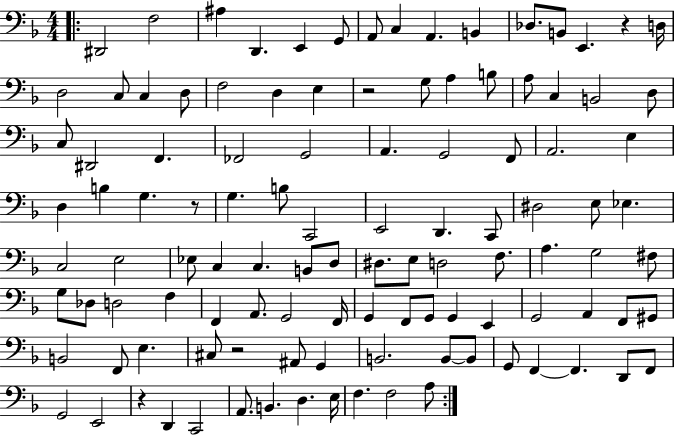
D#2/h F3/h A#3/q D2/q. E2/q G2/e A2/e C3/q A2/q. B2/q Db3/e. B2/e E2/q. R/q D3/s D3/h C3/e C3/q D3/e F3/h D3/q E3/q R/h G3/e A3/q B3/e A3/e C3/q B2/h D3/e C3/e D#2/h F2/q. Fb2/h G2/h A2/q. G2/h F2/e A2/h. E3/q D3/q B3/q G3/q. R/e G3/q. B3/e C2/h E2/h D2/q. C2/e D#3/h E3/e Eb3/q. C3/h E3/h Eb3/e C3/q C3/q. B2/e D3/e D#3/e. E3/e D3/h F3/e. A3/q. G3/h F#3/e G3/e Db3/e D3/h F3/q F2/q A2/e. G2/h F2/s G2/q F2/e G2/e G2/q E2/q G2/h A2/q F2/e G#2/e B2/h F2/e E3/q. C#3/e R/h A#2/e G2/q B2/h. B2/e B2/e G2/e F2/q F2/q. D2/e F2/e G2/h E2/h R/q D2/q C2/h A2/e. B2/q. D3/q. E3/s F3/q. F3/h A3/e